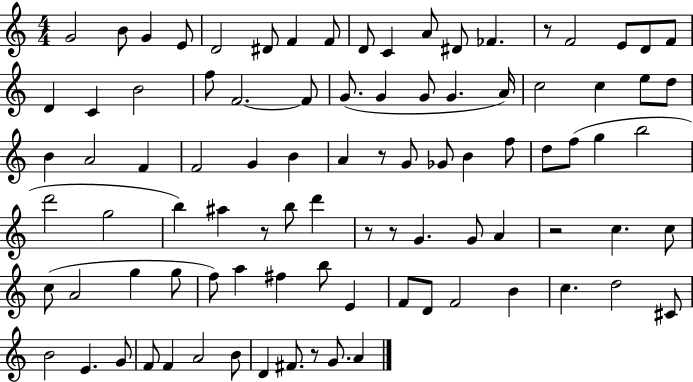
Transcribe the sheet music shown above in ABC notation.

X:1
T:
M:4/4
L:1/8
K:C
G4 B G2 E | D4 ^D F2 F | D C2 A ^D _F3 | z F4 E D F |
D2 C2 B4 | f F6- F | (G3/2 G2 G G3 A/2) | c4 c2 e d |
B2 A4 F2 | F4 G2 B2 | A2 z G _G B2 f | d (f g2 b4 |
d'4 g4 | b2) ^a2 z b d'2 | z z G3 G A2 | z4 c3 c |
(c A4 g2 g | f) a2 ^f2 b E2 | F D F4 B2 | c3 d4 ^C |
B4 E3 G | F F2 A4 B | D2 ^F3/2 z G3/2 A2 |]